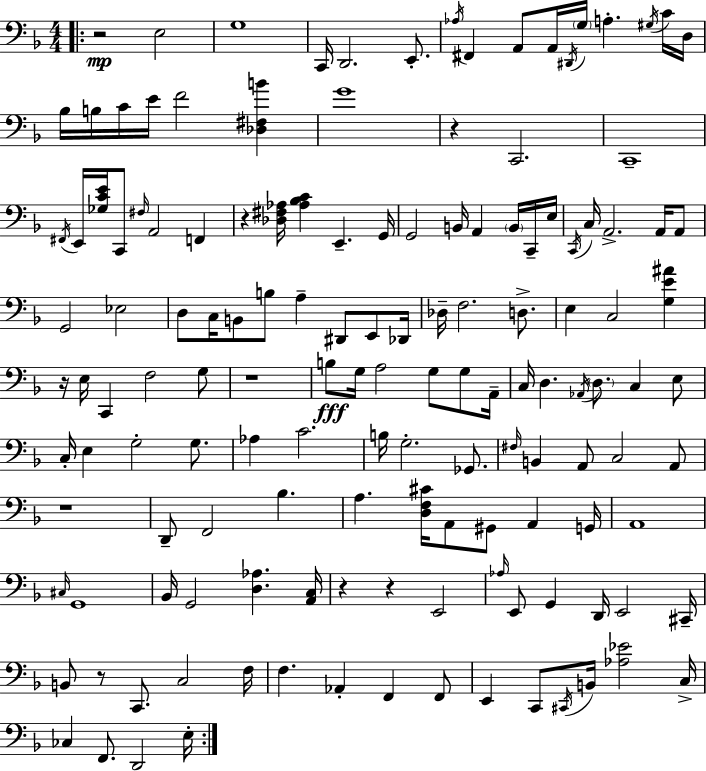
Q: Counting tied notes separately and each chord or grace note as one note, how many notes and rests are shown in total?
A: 142